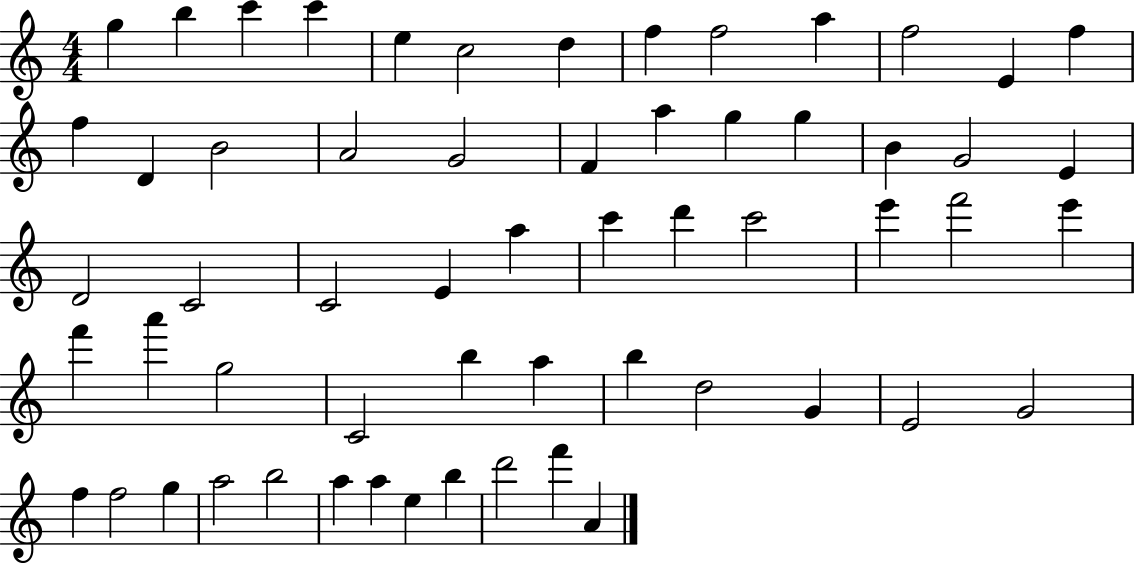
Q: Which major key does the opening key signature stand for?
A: C major